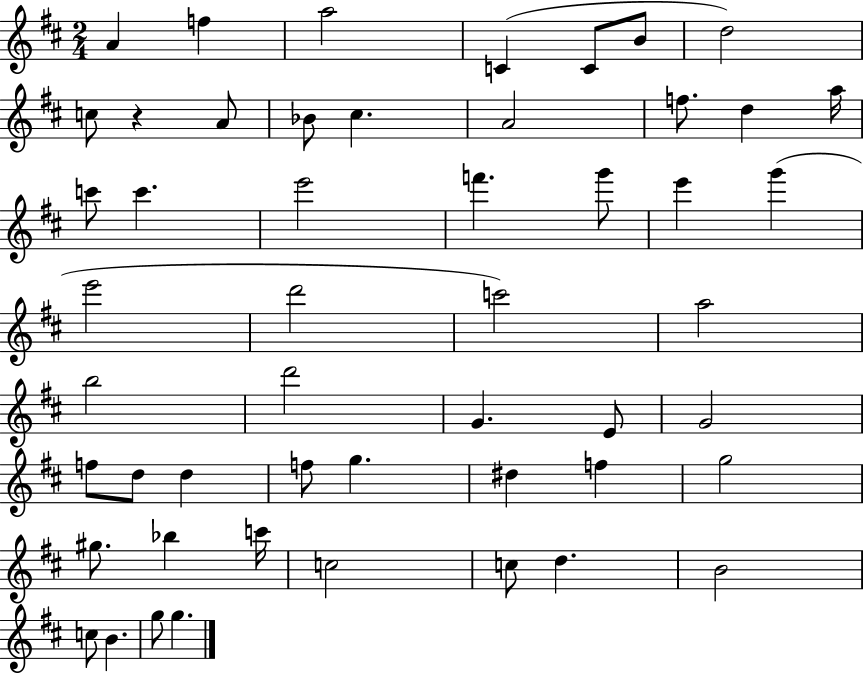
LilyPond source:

{
  \clef treble
  \numericTimeSignature
  \time 2/4
  \key d \major
  a'4 f''4 | a''2 | c'4( c'8 b'8 | d''2) | \break c''8 r4 a'8 | bes'8 cis''4. | a'2 | f''8. d''4 a''16 | \break c'''8 c'''4. | e'''2 | f'''4. g'''8 | e'''4 g'''4( | \break e'''2 | d'''2 | c'''2) | a''2 | \break b''2 | d'''2 | g'4. e'8 | g'2 | \break f''8 d''8 d''4 | f''8 g''4. | dis''4 f''4 | g''2 | \break gis''8. bes''4 c'''16 | c''2 | c''8 d''4. | b'2 | \break c''8 b'4. | g''8 g''4. | \bar "|."
}